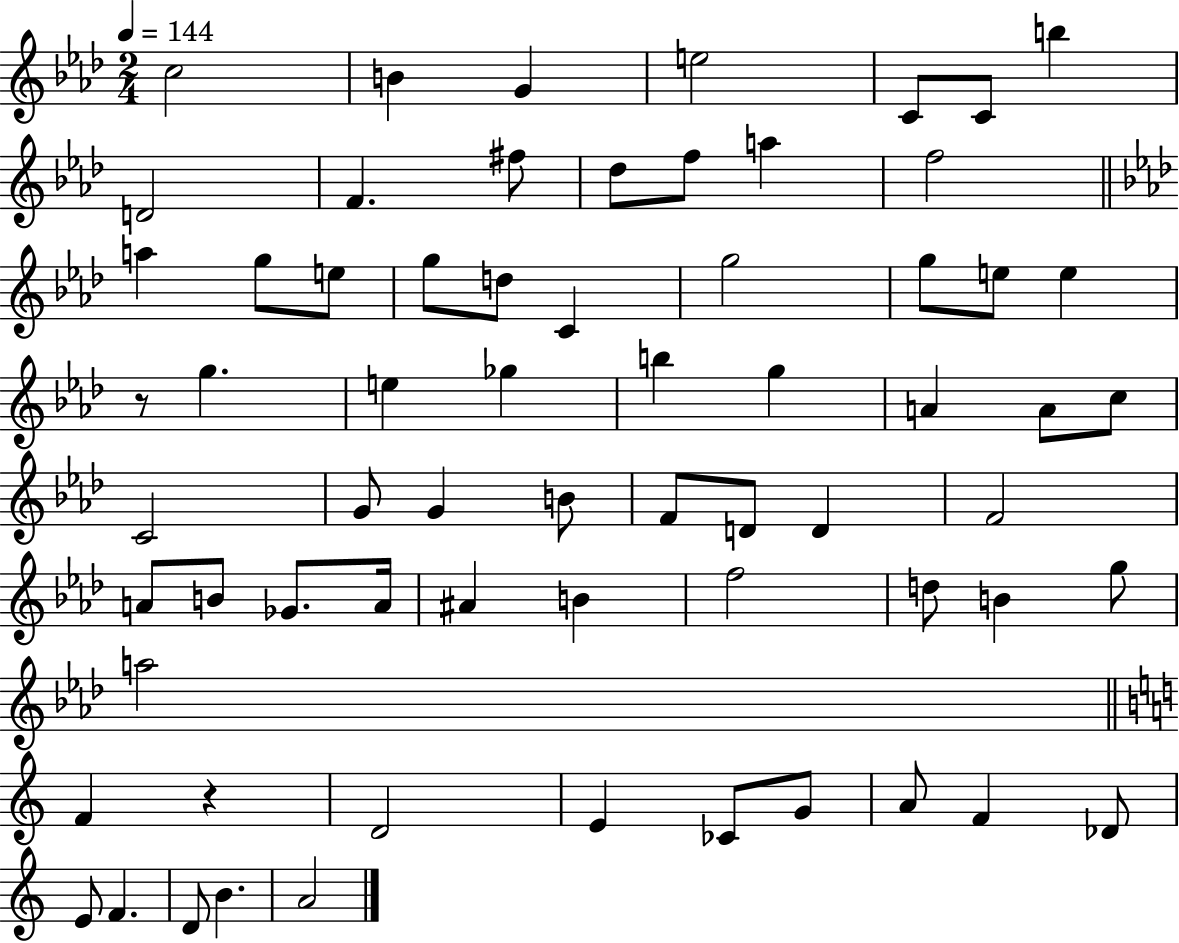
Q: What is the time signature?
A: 2/4